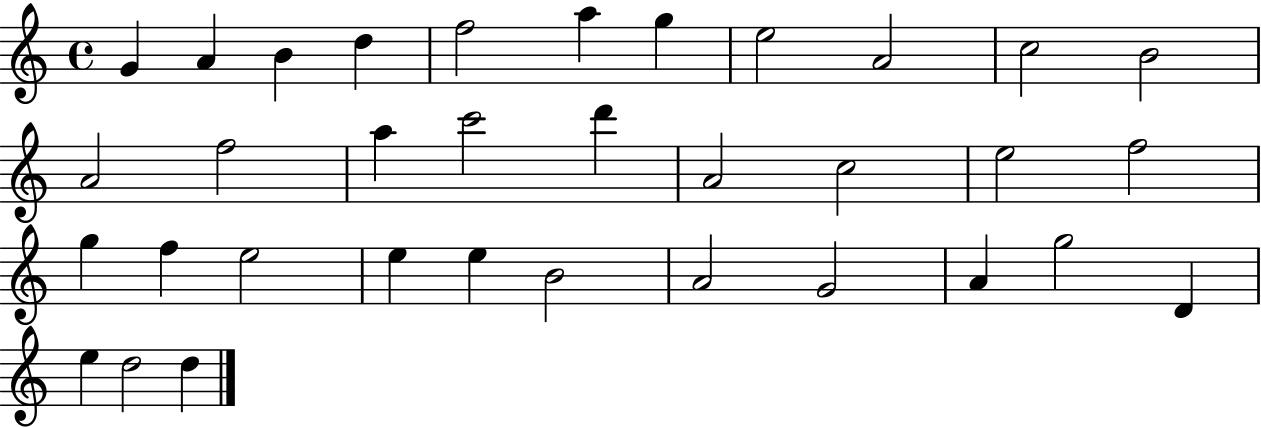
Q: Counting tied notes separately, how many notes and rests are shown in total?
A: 34